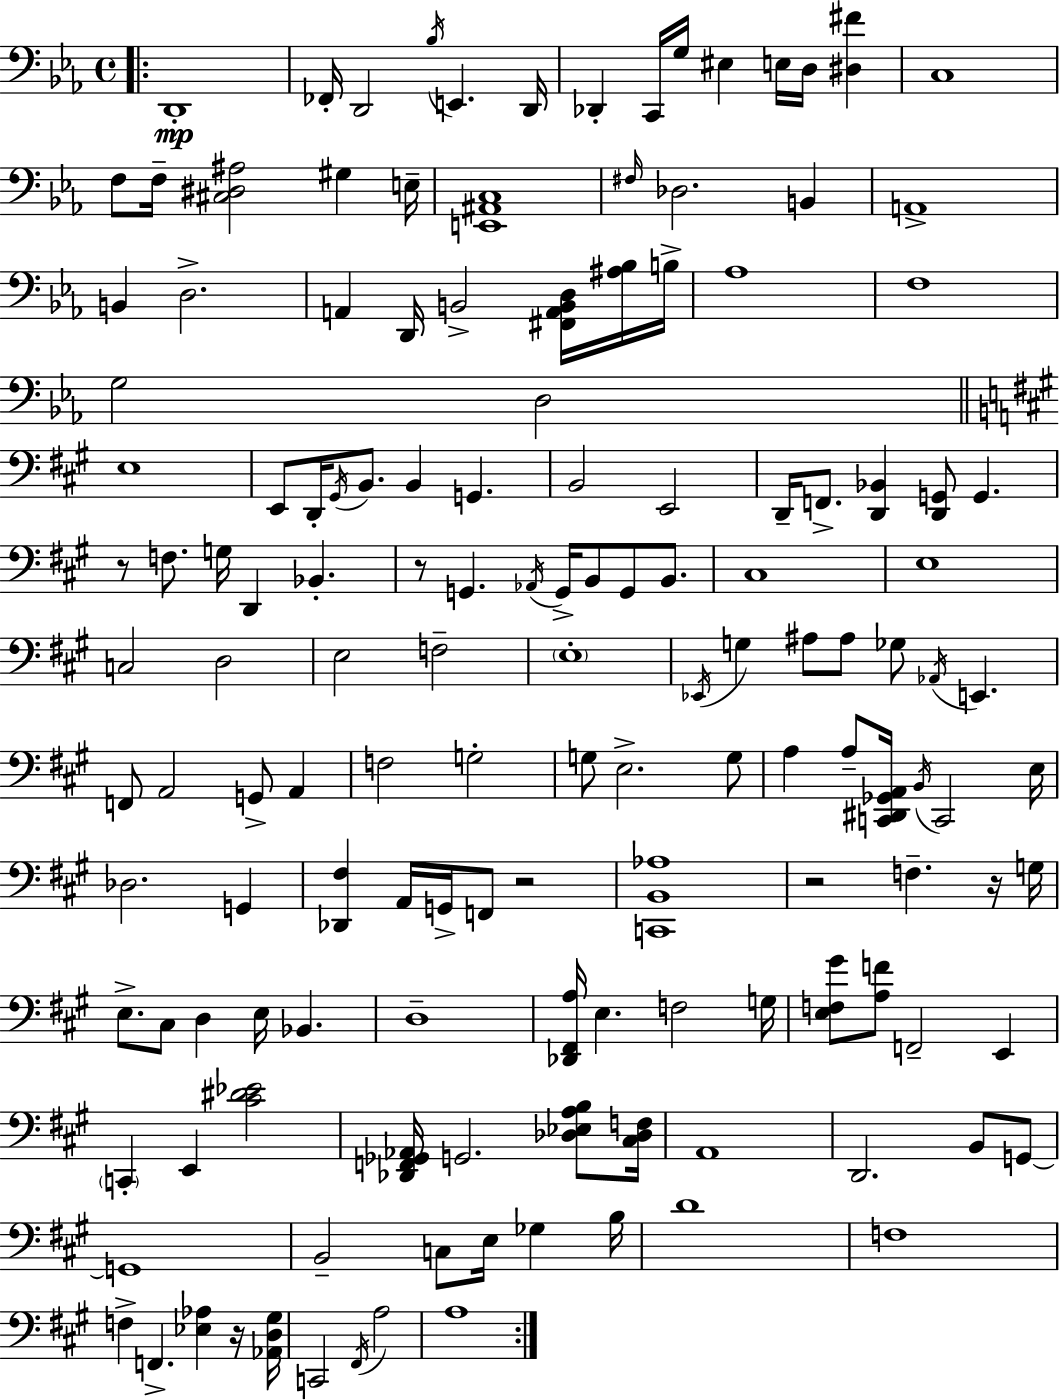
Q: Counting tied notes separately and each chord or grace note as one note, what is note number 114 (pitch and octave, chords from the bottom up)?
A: E2